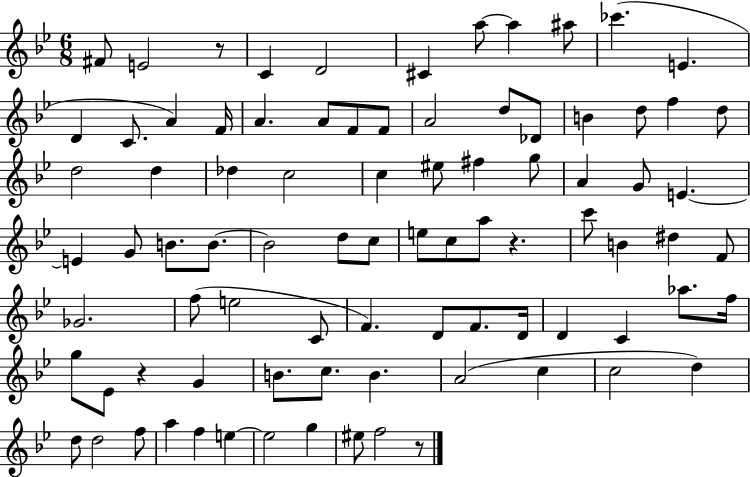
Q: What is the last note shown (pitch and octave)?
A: F5